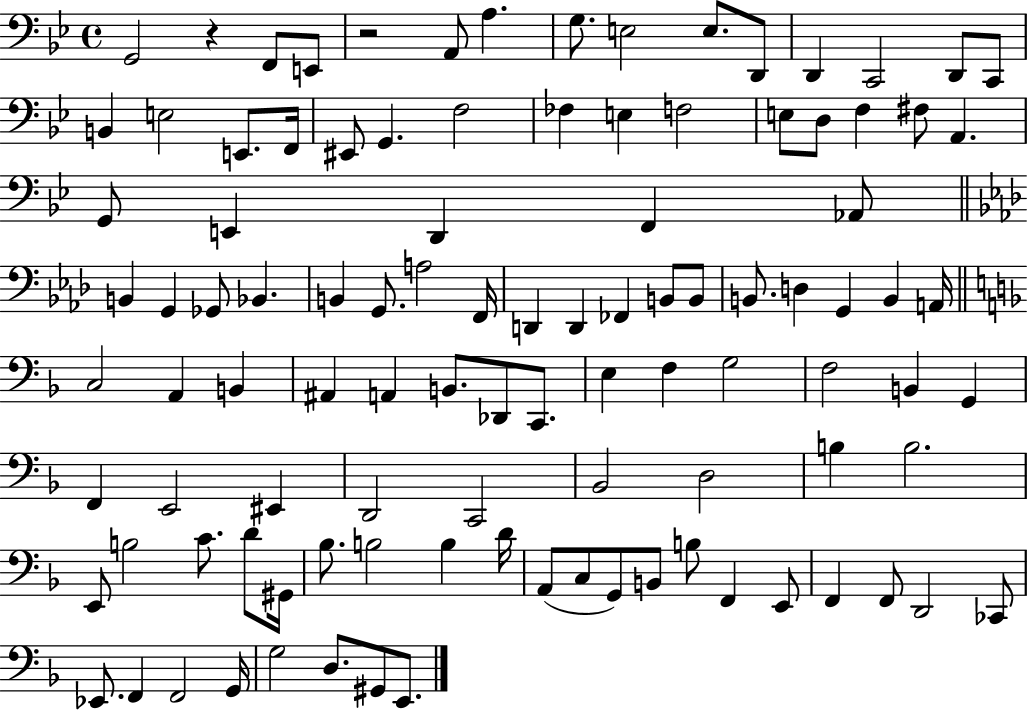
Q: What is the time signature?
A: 4/4